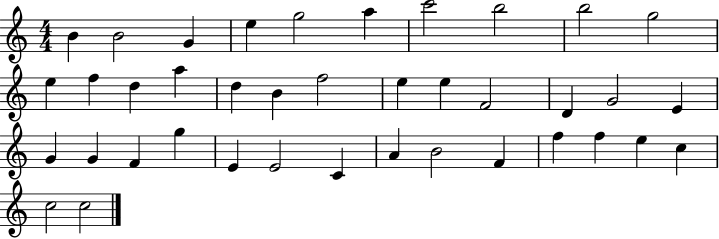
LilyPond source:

{
  \clef treble
  \numericTimeSignature
  \time 4/4
  \key c \major
  b'4 b'2 g'4 | e''4 g''2 a''4 | c'''2 b''2 | b''2 g''2 | \break e''4 f''4 d''4 a''4 | d''4 b'4 f''2 | e''4 e''4 f'2 | d'4 g'2 e'4 | \break g'4 g'4 f'4 g''4 | e'4 e'2 c'4 | a'4 b'2 f'4 | f''4 f''4 e''4 c''4 | \break c''2 c''2 | \bar "|."
}